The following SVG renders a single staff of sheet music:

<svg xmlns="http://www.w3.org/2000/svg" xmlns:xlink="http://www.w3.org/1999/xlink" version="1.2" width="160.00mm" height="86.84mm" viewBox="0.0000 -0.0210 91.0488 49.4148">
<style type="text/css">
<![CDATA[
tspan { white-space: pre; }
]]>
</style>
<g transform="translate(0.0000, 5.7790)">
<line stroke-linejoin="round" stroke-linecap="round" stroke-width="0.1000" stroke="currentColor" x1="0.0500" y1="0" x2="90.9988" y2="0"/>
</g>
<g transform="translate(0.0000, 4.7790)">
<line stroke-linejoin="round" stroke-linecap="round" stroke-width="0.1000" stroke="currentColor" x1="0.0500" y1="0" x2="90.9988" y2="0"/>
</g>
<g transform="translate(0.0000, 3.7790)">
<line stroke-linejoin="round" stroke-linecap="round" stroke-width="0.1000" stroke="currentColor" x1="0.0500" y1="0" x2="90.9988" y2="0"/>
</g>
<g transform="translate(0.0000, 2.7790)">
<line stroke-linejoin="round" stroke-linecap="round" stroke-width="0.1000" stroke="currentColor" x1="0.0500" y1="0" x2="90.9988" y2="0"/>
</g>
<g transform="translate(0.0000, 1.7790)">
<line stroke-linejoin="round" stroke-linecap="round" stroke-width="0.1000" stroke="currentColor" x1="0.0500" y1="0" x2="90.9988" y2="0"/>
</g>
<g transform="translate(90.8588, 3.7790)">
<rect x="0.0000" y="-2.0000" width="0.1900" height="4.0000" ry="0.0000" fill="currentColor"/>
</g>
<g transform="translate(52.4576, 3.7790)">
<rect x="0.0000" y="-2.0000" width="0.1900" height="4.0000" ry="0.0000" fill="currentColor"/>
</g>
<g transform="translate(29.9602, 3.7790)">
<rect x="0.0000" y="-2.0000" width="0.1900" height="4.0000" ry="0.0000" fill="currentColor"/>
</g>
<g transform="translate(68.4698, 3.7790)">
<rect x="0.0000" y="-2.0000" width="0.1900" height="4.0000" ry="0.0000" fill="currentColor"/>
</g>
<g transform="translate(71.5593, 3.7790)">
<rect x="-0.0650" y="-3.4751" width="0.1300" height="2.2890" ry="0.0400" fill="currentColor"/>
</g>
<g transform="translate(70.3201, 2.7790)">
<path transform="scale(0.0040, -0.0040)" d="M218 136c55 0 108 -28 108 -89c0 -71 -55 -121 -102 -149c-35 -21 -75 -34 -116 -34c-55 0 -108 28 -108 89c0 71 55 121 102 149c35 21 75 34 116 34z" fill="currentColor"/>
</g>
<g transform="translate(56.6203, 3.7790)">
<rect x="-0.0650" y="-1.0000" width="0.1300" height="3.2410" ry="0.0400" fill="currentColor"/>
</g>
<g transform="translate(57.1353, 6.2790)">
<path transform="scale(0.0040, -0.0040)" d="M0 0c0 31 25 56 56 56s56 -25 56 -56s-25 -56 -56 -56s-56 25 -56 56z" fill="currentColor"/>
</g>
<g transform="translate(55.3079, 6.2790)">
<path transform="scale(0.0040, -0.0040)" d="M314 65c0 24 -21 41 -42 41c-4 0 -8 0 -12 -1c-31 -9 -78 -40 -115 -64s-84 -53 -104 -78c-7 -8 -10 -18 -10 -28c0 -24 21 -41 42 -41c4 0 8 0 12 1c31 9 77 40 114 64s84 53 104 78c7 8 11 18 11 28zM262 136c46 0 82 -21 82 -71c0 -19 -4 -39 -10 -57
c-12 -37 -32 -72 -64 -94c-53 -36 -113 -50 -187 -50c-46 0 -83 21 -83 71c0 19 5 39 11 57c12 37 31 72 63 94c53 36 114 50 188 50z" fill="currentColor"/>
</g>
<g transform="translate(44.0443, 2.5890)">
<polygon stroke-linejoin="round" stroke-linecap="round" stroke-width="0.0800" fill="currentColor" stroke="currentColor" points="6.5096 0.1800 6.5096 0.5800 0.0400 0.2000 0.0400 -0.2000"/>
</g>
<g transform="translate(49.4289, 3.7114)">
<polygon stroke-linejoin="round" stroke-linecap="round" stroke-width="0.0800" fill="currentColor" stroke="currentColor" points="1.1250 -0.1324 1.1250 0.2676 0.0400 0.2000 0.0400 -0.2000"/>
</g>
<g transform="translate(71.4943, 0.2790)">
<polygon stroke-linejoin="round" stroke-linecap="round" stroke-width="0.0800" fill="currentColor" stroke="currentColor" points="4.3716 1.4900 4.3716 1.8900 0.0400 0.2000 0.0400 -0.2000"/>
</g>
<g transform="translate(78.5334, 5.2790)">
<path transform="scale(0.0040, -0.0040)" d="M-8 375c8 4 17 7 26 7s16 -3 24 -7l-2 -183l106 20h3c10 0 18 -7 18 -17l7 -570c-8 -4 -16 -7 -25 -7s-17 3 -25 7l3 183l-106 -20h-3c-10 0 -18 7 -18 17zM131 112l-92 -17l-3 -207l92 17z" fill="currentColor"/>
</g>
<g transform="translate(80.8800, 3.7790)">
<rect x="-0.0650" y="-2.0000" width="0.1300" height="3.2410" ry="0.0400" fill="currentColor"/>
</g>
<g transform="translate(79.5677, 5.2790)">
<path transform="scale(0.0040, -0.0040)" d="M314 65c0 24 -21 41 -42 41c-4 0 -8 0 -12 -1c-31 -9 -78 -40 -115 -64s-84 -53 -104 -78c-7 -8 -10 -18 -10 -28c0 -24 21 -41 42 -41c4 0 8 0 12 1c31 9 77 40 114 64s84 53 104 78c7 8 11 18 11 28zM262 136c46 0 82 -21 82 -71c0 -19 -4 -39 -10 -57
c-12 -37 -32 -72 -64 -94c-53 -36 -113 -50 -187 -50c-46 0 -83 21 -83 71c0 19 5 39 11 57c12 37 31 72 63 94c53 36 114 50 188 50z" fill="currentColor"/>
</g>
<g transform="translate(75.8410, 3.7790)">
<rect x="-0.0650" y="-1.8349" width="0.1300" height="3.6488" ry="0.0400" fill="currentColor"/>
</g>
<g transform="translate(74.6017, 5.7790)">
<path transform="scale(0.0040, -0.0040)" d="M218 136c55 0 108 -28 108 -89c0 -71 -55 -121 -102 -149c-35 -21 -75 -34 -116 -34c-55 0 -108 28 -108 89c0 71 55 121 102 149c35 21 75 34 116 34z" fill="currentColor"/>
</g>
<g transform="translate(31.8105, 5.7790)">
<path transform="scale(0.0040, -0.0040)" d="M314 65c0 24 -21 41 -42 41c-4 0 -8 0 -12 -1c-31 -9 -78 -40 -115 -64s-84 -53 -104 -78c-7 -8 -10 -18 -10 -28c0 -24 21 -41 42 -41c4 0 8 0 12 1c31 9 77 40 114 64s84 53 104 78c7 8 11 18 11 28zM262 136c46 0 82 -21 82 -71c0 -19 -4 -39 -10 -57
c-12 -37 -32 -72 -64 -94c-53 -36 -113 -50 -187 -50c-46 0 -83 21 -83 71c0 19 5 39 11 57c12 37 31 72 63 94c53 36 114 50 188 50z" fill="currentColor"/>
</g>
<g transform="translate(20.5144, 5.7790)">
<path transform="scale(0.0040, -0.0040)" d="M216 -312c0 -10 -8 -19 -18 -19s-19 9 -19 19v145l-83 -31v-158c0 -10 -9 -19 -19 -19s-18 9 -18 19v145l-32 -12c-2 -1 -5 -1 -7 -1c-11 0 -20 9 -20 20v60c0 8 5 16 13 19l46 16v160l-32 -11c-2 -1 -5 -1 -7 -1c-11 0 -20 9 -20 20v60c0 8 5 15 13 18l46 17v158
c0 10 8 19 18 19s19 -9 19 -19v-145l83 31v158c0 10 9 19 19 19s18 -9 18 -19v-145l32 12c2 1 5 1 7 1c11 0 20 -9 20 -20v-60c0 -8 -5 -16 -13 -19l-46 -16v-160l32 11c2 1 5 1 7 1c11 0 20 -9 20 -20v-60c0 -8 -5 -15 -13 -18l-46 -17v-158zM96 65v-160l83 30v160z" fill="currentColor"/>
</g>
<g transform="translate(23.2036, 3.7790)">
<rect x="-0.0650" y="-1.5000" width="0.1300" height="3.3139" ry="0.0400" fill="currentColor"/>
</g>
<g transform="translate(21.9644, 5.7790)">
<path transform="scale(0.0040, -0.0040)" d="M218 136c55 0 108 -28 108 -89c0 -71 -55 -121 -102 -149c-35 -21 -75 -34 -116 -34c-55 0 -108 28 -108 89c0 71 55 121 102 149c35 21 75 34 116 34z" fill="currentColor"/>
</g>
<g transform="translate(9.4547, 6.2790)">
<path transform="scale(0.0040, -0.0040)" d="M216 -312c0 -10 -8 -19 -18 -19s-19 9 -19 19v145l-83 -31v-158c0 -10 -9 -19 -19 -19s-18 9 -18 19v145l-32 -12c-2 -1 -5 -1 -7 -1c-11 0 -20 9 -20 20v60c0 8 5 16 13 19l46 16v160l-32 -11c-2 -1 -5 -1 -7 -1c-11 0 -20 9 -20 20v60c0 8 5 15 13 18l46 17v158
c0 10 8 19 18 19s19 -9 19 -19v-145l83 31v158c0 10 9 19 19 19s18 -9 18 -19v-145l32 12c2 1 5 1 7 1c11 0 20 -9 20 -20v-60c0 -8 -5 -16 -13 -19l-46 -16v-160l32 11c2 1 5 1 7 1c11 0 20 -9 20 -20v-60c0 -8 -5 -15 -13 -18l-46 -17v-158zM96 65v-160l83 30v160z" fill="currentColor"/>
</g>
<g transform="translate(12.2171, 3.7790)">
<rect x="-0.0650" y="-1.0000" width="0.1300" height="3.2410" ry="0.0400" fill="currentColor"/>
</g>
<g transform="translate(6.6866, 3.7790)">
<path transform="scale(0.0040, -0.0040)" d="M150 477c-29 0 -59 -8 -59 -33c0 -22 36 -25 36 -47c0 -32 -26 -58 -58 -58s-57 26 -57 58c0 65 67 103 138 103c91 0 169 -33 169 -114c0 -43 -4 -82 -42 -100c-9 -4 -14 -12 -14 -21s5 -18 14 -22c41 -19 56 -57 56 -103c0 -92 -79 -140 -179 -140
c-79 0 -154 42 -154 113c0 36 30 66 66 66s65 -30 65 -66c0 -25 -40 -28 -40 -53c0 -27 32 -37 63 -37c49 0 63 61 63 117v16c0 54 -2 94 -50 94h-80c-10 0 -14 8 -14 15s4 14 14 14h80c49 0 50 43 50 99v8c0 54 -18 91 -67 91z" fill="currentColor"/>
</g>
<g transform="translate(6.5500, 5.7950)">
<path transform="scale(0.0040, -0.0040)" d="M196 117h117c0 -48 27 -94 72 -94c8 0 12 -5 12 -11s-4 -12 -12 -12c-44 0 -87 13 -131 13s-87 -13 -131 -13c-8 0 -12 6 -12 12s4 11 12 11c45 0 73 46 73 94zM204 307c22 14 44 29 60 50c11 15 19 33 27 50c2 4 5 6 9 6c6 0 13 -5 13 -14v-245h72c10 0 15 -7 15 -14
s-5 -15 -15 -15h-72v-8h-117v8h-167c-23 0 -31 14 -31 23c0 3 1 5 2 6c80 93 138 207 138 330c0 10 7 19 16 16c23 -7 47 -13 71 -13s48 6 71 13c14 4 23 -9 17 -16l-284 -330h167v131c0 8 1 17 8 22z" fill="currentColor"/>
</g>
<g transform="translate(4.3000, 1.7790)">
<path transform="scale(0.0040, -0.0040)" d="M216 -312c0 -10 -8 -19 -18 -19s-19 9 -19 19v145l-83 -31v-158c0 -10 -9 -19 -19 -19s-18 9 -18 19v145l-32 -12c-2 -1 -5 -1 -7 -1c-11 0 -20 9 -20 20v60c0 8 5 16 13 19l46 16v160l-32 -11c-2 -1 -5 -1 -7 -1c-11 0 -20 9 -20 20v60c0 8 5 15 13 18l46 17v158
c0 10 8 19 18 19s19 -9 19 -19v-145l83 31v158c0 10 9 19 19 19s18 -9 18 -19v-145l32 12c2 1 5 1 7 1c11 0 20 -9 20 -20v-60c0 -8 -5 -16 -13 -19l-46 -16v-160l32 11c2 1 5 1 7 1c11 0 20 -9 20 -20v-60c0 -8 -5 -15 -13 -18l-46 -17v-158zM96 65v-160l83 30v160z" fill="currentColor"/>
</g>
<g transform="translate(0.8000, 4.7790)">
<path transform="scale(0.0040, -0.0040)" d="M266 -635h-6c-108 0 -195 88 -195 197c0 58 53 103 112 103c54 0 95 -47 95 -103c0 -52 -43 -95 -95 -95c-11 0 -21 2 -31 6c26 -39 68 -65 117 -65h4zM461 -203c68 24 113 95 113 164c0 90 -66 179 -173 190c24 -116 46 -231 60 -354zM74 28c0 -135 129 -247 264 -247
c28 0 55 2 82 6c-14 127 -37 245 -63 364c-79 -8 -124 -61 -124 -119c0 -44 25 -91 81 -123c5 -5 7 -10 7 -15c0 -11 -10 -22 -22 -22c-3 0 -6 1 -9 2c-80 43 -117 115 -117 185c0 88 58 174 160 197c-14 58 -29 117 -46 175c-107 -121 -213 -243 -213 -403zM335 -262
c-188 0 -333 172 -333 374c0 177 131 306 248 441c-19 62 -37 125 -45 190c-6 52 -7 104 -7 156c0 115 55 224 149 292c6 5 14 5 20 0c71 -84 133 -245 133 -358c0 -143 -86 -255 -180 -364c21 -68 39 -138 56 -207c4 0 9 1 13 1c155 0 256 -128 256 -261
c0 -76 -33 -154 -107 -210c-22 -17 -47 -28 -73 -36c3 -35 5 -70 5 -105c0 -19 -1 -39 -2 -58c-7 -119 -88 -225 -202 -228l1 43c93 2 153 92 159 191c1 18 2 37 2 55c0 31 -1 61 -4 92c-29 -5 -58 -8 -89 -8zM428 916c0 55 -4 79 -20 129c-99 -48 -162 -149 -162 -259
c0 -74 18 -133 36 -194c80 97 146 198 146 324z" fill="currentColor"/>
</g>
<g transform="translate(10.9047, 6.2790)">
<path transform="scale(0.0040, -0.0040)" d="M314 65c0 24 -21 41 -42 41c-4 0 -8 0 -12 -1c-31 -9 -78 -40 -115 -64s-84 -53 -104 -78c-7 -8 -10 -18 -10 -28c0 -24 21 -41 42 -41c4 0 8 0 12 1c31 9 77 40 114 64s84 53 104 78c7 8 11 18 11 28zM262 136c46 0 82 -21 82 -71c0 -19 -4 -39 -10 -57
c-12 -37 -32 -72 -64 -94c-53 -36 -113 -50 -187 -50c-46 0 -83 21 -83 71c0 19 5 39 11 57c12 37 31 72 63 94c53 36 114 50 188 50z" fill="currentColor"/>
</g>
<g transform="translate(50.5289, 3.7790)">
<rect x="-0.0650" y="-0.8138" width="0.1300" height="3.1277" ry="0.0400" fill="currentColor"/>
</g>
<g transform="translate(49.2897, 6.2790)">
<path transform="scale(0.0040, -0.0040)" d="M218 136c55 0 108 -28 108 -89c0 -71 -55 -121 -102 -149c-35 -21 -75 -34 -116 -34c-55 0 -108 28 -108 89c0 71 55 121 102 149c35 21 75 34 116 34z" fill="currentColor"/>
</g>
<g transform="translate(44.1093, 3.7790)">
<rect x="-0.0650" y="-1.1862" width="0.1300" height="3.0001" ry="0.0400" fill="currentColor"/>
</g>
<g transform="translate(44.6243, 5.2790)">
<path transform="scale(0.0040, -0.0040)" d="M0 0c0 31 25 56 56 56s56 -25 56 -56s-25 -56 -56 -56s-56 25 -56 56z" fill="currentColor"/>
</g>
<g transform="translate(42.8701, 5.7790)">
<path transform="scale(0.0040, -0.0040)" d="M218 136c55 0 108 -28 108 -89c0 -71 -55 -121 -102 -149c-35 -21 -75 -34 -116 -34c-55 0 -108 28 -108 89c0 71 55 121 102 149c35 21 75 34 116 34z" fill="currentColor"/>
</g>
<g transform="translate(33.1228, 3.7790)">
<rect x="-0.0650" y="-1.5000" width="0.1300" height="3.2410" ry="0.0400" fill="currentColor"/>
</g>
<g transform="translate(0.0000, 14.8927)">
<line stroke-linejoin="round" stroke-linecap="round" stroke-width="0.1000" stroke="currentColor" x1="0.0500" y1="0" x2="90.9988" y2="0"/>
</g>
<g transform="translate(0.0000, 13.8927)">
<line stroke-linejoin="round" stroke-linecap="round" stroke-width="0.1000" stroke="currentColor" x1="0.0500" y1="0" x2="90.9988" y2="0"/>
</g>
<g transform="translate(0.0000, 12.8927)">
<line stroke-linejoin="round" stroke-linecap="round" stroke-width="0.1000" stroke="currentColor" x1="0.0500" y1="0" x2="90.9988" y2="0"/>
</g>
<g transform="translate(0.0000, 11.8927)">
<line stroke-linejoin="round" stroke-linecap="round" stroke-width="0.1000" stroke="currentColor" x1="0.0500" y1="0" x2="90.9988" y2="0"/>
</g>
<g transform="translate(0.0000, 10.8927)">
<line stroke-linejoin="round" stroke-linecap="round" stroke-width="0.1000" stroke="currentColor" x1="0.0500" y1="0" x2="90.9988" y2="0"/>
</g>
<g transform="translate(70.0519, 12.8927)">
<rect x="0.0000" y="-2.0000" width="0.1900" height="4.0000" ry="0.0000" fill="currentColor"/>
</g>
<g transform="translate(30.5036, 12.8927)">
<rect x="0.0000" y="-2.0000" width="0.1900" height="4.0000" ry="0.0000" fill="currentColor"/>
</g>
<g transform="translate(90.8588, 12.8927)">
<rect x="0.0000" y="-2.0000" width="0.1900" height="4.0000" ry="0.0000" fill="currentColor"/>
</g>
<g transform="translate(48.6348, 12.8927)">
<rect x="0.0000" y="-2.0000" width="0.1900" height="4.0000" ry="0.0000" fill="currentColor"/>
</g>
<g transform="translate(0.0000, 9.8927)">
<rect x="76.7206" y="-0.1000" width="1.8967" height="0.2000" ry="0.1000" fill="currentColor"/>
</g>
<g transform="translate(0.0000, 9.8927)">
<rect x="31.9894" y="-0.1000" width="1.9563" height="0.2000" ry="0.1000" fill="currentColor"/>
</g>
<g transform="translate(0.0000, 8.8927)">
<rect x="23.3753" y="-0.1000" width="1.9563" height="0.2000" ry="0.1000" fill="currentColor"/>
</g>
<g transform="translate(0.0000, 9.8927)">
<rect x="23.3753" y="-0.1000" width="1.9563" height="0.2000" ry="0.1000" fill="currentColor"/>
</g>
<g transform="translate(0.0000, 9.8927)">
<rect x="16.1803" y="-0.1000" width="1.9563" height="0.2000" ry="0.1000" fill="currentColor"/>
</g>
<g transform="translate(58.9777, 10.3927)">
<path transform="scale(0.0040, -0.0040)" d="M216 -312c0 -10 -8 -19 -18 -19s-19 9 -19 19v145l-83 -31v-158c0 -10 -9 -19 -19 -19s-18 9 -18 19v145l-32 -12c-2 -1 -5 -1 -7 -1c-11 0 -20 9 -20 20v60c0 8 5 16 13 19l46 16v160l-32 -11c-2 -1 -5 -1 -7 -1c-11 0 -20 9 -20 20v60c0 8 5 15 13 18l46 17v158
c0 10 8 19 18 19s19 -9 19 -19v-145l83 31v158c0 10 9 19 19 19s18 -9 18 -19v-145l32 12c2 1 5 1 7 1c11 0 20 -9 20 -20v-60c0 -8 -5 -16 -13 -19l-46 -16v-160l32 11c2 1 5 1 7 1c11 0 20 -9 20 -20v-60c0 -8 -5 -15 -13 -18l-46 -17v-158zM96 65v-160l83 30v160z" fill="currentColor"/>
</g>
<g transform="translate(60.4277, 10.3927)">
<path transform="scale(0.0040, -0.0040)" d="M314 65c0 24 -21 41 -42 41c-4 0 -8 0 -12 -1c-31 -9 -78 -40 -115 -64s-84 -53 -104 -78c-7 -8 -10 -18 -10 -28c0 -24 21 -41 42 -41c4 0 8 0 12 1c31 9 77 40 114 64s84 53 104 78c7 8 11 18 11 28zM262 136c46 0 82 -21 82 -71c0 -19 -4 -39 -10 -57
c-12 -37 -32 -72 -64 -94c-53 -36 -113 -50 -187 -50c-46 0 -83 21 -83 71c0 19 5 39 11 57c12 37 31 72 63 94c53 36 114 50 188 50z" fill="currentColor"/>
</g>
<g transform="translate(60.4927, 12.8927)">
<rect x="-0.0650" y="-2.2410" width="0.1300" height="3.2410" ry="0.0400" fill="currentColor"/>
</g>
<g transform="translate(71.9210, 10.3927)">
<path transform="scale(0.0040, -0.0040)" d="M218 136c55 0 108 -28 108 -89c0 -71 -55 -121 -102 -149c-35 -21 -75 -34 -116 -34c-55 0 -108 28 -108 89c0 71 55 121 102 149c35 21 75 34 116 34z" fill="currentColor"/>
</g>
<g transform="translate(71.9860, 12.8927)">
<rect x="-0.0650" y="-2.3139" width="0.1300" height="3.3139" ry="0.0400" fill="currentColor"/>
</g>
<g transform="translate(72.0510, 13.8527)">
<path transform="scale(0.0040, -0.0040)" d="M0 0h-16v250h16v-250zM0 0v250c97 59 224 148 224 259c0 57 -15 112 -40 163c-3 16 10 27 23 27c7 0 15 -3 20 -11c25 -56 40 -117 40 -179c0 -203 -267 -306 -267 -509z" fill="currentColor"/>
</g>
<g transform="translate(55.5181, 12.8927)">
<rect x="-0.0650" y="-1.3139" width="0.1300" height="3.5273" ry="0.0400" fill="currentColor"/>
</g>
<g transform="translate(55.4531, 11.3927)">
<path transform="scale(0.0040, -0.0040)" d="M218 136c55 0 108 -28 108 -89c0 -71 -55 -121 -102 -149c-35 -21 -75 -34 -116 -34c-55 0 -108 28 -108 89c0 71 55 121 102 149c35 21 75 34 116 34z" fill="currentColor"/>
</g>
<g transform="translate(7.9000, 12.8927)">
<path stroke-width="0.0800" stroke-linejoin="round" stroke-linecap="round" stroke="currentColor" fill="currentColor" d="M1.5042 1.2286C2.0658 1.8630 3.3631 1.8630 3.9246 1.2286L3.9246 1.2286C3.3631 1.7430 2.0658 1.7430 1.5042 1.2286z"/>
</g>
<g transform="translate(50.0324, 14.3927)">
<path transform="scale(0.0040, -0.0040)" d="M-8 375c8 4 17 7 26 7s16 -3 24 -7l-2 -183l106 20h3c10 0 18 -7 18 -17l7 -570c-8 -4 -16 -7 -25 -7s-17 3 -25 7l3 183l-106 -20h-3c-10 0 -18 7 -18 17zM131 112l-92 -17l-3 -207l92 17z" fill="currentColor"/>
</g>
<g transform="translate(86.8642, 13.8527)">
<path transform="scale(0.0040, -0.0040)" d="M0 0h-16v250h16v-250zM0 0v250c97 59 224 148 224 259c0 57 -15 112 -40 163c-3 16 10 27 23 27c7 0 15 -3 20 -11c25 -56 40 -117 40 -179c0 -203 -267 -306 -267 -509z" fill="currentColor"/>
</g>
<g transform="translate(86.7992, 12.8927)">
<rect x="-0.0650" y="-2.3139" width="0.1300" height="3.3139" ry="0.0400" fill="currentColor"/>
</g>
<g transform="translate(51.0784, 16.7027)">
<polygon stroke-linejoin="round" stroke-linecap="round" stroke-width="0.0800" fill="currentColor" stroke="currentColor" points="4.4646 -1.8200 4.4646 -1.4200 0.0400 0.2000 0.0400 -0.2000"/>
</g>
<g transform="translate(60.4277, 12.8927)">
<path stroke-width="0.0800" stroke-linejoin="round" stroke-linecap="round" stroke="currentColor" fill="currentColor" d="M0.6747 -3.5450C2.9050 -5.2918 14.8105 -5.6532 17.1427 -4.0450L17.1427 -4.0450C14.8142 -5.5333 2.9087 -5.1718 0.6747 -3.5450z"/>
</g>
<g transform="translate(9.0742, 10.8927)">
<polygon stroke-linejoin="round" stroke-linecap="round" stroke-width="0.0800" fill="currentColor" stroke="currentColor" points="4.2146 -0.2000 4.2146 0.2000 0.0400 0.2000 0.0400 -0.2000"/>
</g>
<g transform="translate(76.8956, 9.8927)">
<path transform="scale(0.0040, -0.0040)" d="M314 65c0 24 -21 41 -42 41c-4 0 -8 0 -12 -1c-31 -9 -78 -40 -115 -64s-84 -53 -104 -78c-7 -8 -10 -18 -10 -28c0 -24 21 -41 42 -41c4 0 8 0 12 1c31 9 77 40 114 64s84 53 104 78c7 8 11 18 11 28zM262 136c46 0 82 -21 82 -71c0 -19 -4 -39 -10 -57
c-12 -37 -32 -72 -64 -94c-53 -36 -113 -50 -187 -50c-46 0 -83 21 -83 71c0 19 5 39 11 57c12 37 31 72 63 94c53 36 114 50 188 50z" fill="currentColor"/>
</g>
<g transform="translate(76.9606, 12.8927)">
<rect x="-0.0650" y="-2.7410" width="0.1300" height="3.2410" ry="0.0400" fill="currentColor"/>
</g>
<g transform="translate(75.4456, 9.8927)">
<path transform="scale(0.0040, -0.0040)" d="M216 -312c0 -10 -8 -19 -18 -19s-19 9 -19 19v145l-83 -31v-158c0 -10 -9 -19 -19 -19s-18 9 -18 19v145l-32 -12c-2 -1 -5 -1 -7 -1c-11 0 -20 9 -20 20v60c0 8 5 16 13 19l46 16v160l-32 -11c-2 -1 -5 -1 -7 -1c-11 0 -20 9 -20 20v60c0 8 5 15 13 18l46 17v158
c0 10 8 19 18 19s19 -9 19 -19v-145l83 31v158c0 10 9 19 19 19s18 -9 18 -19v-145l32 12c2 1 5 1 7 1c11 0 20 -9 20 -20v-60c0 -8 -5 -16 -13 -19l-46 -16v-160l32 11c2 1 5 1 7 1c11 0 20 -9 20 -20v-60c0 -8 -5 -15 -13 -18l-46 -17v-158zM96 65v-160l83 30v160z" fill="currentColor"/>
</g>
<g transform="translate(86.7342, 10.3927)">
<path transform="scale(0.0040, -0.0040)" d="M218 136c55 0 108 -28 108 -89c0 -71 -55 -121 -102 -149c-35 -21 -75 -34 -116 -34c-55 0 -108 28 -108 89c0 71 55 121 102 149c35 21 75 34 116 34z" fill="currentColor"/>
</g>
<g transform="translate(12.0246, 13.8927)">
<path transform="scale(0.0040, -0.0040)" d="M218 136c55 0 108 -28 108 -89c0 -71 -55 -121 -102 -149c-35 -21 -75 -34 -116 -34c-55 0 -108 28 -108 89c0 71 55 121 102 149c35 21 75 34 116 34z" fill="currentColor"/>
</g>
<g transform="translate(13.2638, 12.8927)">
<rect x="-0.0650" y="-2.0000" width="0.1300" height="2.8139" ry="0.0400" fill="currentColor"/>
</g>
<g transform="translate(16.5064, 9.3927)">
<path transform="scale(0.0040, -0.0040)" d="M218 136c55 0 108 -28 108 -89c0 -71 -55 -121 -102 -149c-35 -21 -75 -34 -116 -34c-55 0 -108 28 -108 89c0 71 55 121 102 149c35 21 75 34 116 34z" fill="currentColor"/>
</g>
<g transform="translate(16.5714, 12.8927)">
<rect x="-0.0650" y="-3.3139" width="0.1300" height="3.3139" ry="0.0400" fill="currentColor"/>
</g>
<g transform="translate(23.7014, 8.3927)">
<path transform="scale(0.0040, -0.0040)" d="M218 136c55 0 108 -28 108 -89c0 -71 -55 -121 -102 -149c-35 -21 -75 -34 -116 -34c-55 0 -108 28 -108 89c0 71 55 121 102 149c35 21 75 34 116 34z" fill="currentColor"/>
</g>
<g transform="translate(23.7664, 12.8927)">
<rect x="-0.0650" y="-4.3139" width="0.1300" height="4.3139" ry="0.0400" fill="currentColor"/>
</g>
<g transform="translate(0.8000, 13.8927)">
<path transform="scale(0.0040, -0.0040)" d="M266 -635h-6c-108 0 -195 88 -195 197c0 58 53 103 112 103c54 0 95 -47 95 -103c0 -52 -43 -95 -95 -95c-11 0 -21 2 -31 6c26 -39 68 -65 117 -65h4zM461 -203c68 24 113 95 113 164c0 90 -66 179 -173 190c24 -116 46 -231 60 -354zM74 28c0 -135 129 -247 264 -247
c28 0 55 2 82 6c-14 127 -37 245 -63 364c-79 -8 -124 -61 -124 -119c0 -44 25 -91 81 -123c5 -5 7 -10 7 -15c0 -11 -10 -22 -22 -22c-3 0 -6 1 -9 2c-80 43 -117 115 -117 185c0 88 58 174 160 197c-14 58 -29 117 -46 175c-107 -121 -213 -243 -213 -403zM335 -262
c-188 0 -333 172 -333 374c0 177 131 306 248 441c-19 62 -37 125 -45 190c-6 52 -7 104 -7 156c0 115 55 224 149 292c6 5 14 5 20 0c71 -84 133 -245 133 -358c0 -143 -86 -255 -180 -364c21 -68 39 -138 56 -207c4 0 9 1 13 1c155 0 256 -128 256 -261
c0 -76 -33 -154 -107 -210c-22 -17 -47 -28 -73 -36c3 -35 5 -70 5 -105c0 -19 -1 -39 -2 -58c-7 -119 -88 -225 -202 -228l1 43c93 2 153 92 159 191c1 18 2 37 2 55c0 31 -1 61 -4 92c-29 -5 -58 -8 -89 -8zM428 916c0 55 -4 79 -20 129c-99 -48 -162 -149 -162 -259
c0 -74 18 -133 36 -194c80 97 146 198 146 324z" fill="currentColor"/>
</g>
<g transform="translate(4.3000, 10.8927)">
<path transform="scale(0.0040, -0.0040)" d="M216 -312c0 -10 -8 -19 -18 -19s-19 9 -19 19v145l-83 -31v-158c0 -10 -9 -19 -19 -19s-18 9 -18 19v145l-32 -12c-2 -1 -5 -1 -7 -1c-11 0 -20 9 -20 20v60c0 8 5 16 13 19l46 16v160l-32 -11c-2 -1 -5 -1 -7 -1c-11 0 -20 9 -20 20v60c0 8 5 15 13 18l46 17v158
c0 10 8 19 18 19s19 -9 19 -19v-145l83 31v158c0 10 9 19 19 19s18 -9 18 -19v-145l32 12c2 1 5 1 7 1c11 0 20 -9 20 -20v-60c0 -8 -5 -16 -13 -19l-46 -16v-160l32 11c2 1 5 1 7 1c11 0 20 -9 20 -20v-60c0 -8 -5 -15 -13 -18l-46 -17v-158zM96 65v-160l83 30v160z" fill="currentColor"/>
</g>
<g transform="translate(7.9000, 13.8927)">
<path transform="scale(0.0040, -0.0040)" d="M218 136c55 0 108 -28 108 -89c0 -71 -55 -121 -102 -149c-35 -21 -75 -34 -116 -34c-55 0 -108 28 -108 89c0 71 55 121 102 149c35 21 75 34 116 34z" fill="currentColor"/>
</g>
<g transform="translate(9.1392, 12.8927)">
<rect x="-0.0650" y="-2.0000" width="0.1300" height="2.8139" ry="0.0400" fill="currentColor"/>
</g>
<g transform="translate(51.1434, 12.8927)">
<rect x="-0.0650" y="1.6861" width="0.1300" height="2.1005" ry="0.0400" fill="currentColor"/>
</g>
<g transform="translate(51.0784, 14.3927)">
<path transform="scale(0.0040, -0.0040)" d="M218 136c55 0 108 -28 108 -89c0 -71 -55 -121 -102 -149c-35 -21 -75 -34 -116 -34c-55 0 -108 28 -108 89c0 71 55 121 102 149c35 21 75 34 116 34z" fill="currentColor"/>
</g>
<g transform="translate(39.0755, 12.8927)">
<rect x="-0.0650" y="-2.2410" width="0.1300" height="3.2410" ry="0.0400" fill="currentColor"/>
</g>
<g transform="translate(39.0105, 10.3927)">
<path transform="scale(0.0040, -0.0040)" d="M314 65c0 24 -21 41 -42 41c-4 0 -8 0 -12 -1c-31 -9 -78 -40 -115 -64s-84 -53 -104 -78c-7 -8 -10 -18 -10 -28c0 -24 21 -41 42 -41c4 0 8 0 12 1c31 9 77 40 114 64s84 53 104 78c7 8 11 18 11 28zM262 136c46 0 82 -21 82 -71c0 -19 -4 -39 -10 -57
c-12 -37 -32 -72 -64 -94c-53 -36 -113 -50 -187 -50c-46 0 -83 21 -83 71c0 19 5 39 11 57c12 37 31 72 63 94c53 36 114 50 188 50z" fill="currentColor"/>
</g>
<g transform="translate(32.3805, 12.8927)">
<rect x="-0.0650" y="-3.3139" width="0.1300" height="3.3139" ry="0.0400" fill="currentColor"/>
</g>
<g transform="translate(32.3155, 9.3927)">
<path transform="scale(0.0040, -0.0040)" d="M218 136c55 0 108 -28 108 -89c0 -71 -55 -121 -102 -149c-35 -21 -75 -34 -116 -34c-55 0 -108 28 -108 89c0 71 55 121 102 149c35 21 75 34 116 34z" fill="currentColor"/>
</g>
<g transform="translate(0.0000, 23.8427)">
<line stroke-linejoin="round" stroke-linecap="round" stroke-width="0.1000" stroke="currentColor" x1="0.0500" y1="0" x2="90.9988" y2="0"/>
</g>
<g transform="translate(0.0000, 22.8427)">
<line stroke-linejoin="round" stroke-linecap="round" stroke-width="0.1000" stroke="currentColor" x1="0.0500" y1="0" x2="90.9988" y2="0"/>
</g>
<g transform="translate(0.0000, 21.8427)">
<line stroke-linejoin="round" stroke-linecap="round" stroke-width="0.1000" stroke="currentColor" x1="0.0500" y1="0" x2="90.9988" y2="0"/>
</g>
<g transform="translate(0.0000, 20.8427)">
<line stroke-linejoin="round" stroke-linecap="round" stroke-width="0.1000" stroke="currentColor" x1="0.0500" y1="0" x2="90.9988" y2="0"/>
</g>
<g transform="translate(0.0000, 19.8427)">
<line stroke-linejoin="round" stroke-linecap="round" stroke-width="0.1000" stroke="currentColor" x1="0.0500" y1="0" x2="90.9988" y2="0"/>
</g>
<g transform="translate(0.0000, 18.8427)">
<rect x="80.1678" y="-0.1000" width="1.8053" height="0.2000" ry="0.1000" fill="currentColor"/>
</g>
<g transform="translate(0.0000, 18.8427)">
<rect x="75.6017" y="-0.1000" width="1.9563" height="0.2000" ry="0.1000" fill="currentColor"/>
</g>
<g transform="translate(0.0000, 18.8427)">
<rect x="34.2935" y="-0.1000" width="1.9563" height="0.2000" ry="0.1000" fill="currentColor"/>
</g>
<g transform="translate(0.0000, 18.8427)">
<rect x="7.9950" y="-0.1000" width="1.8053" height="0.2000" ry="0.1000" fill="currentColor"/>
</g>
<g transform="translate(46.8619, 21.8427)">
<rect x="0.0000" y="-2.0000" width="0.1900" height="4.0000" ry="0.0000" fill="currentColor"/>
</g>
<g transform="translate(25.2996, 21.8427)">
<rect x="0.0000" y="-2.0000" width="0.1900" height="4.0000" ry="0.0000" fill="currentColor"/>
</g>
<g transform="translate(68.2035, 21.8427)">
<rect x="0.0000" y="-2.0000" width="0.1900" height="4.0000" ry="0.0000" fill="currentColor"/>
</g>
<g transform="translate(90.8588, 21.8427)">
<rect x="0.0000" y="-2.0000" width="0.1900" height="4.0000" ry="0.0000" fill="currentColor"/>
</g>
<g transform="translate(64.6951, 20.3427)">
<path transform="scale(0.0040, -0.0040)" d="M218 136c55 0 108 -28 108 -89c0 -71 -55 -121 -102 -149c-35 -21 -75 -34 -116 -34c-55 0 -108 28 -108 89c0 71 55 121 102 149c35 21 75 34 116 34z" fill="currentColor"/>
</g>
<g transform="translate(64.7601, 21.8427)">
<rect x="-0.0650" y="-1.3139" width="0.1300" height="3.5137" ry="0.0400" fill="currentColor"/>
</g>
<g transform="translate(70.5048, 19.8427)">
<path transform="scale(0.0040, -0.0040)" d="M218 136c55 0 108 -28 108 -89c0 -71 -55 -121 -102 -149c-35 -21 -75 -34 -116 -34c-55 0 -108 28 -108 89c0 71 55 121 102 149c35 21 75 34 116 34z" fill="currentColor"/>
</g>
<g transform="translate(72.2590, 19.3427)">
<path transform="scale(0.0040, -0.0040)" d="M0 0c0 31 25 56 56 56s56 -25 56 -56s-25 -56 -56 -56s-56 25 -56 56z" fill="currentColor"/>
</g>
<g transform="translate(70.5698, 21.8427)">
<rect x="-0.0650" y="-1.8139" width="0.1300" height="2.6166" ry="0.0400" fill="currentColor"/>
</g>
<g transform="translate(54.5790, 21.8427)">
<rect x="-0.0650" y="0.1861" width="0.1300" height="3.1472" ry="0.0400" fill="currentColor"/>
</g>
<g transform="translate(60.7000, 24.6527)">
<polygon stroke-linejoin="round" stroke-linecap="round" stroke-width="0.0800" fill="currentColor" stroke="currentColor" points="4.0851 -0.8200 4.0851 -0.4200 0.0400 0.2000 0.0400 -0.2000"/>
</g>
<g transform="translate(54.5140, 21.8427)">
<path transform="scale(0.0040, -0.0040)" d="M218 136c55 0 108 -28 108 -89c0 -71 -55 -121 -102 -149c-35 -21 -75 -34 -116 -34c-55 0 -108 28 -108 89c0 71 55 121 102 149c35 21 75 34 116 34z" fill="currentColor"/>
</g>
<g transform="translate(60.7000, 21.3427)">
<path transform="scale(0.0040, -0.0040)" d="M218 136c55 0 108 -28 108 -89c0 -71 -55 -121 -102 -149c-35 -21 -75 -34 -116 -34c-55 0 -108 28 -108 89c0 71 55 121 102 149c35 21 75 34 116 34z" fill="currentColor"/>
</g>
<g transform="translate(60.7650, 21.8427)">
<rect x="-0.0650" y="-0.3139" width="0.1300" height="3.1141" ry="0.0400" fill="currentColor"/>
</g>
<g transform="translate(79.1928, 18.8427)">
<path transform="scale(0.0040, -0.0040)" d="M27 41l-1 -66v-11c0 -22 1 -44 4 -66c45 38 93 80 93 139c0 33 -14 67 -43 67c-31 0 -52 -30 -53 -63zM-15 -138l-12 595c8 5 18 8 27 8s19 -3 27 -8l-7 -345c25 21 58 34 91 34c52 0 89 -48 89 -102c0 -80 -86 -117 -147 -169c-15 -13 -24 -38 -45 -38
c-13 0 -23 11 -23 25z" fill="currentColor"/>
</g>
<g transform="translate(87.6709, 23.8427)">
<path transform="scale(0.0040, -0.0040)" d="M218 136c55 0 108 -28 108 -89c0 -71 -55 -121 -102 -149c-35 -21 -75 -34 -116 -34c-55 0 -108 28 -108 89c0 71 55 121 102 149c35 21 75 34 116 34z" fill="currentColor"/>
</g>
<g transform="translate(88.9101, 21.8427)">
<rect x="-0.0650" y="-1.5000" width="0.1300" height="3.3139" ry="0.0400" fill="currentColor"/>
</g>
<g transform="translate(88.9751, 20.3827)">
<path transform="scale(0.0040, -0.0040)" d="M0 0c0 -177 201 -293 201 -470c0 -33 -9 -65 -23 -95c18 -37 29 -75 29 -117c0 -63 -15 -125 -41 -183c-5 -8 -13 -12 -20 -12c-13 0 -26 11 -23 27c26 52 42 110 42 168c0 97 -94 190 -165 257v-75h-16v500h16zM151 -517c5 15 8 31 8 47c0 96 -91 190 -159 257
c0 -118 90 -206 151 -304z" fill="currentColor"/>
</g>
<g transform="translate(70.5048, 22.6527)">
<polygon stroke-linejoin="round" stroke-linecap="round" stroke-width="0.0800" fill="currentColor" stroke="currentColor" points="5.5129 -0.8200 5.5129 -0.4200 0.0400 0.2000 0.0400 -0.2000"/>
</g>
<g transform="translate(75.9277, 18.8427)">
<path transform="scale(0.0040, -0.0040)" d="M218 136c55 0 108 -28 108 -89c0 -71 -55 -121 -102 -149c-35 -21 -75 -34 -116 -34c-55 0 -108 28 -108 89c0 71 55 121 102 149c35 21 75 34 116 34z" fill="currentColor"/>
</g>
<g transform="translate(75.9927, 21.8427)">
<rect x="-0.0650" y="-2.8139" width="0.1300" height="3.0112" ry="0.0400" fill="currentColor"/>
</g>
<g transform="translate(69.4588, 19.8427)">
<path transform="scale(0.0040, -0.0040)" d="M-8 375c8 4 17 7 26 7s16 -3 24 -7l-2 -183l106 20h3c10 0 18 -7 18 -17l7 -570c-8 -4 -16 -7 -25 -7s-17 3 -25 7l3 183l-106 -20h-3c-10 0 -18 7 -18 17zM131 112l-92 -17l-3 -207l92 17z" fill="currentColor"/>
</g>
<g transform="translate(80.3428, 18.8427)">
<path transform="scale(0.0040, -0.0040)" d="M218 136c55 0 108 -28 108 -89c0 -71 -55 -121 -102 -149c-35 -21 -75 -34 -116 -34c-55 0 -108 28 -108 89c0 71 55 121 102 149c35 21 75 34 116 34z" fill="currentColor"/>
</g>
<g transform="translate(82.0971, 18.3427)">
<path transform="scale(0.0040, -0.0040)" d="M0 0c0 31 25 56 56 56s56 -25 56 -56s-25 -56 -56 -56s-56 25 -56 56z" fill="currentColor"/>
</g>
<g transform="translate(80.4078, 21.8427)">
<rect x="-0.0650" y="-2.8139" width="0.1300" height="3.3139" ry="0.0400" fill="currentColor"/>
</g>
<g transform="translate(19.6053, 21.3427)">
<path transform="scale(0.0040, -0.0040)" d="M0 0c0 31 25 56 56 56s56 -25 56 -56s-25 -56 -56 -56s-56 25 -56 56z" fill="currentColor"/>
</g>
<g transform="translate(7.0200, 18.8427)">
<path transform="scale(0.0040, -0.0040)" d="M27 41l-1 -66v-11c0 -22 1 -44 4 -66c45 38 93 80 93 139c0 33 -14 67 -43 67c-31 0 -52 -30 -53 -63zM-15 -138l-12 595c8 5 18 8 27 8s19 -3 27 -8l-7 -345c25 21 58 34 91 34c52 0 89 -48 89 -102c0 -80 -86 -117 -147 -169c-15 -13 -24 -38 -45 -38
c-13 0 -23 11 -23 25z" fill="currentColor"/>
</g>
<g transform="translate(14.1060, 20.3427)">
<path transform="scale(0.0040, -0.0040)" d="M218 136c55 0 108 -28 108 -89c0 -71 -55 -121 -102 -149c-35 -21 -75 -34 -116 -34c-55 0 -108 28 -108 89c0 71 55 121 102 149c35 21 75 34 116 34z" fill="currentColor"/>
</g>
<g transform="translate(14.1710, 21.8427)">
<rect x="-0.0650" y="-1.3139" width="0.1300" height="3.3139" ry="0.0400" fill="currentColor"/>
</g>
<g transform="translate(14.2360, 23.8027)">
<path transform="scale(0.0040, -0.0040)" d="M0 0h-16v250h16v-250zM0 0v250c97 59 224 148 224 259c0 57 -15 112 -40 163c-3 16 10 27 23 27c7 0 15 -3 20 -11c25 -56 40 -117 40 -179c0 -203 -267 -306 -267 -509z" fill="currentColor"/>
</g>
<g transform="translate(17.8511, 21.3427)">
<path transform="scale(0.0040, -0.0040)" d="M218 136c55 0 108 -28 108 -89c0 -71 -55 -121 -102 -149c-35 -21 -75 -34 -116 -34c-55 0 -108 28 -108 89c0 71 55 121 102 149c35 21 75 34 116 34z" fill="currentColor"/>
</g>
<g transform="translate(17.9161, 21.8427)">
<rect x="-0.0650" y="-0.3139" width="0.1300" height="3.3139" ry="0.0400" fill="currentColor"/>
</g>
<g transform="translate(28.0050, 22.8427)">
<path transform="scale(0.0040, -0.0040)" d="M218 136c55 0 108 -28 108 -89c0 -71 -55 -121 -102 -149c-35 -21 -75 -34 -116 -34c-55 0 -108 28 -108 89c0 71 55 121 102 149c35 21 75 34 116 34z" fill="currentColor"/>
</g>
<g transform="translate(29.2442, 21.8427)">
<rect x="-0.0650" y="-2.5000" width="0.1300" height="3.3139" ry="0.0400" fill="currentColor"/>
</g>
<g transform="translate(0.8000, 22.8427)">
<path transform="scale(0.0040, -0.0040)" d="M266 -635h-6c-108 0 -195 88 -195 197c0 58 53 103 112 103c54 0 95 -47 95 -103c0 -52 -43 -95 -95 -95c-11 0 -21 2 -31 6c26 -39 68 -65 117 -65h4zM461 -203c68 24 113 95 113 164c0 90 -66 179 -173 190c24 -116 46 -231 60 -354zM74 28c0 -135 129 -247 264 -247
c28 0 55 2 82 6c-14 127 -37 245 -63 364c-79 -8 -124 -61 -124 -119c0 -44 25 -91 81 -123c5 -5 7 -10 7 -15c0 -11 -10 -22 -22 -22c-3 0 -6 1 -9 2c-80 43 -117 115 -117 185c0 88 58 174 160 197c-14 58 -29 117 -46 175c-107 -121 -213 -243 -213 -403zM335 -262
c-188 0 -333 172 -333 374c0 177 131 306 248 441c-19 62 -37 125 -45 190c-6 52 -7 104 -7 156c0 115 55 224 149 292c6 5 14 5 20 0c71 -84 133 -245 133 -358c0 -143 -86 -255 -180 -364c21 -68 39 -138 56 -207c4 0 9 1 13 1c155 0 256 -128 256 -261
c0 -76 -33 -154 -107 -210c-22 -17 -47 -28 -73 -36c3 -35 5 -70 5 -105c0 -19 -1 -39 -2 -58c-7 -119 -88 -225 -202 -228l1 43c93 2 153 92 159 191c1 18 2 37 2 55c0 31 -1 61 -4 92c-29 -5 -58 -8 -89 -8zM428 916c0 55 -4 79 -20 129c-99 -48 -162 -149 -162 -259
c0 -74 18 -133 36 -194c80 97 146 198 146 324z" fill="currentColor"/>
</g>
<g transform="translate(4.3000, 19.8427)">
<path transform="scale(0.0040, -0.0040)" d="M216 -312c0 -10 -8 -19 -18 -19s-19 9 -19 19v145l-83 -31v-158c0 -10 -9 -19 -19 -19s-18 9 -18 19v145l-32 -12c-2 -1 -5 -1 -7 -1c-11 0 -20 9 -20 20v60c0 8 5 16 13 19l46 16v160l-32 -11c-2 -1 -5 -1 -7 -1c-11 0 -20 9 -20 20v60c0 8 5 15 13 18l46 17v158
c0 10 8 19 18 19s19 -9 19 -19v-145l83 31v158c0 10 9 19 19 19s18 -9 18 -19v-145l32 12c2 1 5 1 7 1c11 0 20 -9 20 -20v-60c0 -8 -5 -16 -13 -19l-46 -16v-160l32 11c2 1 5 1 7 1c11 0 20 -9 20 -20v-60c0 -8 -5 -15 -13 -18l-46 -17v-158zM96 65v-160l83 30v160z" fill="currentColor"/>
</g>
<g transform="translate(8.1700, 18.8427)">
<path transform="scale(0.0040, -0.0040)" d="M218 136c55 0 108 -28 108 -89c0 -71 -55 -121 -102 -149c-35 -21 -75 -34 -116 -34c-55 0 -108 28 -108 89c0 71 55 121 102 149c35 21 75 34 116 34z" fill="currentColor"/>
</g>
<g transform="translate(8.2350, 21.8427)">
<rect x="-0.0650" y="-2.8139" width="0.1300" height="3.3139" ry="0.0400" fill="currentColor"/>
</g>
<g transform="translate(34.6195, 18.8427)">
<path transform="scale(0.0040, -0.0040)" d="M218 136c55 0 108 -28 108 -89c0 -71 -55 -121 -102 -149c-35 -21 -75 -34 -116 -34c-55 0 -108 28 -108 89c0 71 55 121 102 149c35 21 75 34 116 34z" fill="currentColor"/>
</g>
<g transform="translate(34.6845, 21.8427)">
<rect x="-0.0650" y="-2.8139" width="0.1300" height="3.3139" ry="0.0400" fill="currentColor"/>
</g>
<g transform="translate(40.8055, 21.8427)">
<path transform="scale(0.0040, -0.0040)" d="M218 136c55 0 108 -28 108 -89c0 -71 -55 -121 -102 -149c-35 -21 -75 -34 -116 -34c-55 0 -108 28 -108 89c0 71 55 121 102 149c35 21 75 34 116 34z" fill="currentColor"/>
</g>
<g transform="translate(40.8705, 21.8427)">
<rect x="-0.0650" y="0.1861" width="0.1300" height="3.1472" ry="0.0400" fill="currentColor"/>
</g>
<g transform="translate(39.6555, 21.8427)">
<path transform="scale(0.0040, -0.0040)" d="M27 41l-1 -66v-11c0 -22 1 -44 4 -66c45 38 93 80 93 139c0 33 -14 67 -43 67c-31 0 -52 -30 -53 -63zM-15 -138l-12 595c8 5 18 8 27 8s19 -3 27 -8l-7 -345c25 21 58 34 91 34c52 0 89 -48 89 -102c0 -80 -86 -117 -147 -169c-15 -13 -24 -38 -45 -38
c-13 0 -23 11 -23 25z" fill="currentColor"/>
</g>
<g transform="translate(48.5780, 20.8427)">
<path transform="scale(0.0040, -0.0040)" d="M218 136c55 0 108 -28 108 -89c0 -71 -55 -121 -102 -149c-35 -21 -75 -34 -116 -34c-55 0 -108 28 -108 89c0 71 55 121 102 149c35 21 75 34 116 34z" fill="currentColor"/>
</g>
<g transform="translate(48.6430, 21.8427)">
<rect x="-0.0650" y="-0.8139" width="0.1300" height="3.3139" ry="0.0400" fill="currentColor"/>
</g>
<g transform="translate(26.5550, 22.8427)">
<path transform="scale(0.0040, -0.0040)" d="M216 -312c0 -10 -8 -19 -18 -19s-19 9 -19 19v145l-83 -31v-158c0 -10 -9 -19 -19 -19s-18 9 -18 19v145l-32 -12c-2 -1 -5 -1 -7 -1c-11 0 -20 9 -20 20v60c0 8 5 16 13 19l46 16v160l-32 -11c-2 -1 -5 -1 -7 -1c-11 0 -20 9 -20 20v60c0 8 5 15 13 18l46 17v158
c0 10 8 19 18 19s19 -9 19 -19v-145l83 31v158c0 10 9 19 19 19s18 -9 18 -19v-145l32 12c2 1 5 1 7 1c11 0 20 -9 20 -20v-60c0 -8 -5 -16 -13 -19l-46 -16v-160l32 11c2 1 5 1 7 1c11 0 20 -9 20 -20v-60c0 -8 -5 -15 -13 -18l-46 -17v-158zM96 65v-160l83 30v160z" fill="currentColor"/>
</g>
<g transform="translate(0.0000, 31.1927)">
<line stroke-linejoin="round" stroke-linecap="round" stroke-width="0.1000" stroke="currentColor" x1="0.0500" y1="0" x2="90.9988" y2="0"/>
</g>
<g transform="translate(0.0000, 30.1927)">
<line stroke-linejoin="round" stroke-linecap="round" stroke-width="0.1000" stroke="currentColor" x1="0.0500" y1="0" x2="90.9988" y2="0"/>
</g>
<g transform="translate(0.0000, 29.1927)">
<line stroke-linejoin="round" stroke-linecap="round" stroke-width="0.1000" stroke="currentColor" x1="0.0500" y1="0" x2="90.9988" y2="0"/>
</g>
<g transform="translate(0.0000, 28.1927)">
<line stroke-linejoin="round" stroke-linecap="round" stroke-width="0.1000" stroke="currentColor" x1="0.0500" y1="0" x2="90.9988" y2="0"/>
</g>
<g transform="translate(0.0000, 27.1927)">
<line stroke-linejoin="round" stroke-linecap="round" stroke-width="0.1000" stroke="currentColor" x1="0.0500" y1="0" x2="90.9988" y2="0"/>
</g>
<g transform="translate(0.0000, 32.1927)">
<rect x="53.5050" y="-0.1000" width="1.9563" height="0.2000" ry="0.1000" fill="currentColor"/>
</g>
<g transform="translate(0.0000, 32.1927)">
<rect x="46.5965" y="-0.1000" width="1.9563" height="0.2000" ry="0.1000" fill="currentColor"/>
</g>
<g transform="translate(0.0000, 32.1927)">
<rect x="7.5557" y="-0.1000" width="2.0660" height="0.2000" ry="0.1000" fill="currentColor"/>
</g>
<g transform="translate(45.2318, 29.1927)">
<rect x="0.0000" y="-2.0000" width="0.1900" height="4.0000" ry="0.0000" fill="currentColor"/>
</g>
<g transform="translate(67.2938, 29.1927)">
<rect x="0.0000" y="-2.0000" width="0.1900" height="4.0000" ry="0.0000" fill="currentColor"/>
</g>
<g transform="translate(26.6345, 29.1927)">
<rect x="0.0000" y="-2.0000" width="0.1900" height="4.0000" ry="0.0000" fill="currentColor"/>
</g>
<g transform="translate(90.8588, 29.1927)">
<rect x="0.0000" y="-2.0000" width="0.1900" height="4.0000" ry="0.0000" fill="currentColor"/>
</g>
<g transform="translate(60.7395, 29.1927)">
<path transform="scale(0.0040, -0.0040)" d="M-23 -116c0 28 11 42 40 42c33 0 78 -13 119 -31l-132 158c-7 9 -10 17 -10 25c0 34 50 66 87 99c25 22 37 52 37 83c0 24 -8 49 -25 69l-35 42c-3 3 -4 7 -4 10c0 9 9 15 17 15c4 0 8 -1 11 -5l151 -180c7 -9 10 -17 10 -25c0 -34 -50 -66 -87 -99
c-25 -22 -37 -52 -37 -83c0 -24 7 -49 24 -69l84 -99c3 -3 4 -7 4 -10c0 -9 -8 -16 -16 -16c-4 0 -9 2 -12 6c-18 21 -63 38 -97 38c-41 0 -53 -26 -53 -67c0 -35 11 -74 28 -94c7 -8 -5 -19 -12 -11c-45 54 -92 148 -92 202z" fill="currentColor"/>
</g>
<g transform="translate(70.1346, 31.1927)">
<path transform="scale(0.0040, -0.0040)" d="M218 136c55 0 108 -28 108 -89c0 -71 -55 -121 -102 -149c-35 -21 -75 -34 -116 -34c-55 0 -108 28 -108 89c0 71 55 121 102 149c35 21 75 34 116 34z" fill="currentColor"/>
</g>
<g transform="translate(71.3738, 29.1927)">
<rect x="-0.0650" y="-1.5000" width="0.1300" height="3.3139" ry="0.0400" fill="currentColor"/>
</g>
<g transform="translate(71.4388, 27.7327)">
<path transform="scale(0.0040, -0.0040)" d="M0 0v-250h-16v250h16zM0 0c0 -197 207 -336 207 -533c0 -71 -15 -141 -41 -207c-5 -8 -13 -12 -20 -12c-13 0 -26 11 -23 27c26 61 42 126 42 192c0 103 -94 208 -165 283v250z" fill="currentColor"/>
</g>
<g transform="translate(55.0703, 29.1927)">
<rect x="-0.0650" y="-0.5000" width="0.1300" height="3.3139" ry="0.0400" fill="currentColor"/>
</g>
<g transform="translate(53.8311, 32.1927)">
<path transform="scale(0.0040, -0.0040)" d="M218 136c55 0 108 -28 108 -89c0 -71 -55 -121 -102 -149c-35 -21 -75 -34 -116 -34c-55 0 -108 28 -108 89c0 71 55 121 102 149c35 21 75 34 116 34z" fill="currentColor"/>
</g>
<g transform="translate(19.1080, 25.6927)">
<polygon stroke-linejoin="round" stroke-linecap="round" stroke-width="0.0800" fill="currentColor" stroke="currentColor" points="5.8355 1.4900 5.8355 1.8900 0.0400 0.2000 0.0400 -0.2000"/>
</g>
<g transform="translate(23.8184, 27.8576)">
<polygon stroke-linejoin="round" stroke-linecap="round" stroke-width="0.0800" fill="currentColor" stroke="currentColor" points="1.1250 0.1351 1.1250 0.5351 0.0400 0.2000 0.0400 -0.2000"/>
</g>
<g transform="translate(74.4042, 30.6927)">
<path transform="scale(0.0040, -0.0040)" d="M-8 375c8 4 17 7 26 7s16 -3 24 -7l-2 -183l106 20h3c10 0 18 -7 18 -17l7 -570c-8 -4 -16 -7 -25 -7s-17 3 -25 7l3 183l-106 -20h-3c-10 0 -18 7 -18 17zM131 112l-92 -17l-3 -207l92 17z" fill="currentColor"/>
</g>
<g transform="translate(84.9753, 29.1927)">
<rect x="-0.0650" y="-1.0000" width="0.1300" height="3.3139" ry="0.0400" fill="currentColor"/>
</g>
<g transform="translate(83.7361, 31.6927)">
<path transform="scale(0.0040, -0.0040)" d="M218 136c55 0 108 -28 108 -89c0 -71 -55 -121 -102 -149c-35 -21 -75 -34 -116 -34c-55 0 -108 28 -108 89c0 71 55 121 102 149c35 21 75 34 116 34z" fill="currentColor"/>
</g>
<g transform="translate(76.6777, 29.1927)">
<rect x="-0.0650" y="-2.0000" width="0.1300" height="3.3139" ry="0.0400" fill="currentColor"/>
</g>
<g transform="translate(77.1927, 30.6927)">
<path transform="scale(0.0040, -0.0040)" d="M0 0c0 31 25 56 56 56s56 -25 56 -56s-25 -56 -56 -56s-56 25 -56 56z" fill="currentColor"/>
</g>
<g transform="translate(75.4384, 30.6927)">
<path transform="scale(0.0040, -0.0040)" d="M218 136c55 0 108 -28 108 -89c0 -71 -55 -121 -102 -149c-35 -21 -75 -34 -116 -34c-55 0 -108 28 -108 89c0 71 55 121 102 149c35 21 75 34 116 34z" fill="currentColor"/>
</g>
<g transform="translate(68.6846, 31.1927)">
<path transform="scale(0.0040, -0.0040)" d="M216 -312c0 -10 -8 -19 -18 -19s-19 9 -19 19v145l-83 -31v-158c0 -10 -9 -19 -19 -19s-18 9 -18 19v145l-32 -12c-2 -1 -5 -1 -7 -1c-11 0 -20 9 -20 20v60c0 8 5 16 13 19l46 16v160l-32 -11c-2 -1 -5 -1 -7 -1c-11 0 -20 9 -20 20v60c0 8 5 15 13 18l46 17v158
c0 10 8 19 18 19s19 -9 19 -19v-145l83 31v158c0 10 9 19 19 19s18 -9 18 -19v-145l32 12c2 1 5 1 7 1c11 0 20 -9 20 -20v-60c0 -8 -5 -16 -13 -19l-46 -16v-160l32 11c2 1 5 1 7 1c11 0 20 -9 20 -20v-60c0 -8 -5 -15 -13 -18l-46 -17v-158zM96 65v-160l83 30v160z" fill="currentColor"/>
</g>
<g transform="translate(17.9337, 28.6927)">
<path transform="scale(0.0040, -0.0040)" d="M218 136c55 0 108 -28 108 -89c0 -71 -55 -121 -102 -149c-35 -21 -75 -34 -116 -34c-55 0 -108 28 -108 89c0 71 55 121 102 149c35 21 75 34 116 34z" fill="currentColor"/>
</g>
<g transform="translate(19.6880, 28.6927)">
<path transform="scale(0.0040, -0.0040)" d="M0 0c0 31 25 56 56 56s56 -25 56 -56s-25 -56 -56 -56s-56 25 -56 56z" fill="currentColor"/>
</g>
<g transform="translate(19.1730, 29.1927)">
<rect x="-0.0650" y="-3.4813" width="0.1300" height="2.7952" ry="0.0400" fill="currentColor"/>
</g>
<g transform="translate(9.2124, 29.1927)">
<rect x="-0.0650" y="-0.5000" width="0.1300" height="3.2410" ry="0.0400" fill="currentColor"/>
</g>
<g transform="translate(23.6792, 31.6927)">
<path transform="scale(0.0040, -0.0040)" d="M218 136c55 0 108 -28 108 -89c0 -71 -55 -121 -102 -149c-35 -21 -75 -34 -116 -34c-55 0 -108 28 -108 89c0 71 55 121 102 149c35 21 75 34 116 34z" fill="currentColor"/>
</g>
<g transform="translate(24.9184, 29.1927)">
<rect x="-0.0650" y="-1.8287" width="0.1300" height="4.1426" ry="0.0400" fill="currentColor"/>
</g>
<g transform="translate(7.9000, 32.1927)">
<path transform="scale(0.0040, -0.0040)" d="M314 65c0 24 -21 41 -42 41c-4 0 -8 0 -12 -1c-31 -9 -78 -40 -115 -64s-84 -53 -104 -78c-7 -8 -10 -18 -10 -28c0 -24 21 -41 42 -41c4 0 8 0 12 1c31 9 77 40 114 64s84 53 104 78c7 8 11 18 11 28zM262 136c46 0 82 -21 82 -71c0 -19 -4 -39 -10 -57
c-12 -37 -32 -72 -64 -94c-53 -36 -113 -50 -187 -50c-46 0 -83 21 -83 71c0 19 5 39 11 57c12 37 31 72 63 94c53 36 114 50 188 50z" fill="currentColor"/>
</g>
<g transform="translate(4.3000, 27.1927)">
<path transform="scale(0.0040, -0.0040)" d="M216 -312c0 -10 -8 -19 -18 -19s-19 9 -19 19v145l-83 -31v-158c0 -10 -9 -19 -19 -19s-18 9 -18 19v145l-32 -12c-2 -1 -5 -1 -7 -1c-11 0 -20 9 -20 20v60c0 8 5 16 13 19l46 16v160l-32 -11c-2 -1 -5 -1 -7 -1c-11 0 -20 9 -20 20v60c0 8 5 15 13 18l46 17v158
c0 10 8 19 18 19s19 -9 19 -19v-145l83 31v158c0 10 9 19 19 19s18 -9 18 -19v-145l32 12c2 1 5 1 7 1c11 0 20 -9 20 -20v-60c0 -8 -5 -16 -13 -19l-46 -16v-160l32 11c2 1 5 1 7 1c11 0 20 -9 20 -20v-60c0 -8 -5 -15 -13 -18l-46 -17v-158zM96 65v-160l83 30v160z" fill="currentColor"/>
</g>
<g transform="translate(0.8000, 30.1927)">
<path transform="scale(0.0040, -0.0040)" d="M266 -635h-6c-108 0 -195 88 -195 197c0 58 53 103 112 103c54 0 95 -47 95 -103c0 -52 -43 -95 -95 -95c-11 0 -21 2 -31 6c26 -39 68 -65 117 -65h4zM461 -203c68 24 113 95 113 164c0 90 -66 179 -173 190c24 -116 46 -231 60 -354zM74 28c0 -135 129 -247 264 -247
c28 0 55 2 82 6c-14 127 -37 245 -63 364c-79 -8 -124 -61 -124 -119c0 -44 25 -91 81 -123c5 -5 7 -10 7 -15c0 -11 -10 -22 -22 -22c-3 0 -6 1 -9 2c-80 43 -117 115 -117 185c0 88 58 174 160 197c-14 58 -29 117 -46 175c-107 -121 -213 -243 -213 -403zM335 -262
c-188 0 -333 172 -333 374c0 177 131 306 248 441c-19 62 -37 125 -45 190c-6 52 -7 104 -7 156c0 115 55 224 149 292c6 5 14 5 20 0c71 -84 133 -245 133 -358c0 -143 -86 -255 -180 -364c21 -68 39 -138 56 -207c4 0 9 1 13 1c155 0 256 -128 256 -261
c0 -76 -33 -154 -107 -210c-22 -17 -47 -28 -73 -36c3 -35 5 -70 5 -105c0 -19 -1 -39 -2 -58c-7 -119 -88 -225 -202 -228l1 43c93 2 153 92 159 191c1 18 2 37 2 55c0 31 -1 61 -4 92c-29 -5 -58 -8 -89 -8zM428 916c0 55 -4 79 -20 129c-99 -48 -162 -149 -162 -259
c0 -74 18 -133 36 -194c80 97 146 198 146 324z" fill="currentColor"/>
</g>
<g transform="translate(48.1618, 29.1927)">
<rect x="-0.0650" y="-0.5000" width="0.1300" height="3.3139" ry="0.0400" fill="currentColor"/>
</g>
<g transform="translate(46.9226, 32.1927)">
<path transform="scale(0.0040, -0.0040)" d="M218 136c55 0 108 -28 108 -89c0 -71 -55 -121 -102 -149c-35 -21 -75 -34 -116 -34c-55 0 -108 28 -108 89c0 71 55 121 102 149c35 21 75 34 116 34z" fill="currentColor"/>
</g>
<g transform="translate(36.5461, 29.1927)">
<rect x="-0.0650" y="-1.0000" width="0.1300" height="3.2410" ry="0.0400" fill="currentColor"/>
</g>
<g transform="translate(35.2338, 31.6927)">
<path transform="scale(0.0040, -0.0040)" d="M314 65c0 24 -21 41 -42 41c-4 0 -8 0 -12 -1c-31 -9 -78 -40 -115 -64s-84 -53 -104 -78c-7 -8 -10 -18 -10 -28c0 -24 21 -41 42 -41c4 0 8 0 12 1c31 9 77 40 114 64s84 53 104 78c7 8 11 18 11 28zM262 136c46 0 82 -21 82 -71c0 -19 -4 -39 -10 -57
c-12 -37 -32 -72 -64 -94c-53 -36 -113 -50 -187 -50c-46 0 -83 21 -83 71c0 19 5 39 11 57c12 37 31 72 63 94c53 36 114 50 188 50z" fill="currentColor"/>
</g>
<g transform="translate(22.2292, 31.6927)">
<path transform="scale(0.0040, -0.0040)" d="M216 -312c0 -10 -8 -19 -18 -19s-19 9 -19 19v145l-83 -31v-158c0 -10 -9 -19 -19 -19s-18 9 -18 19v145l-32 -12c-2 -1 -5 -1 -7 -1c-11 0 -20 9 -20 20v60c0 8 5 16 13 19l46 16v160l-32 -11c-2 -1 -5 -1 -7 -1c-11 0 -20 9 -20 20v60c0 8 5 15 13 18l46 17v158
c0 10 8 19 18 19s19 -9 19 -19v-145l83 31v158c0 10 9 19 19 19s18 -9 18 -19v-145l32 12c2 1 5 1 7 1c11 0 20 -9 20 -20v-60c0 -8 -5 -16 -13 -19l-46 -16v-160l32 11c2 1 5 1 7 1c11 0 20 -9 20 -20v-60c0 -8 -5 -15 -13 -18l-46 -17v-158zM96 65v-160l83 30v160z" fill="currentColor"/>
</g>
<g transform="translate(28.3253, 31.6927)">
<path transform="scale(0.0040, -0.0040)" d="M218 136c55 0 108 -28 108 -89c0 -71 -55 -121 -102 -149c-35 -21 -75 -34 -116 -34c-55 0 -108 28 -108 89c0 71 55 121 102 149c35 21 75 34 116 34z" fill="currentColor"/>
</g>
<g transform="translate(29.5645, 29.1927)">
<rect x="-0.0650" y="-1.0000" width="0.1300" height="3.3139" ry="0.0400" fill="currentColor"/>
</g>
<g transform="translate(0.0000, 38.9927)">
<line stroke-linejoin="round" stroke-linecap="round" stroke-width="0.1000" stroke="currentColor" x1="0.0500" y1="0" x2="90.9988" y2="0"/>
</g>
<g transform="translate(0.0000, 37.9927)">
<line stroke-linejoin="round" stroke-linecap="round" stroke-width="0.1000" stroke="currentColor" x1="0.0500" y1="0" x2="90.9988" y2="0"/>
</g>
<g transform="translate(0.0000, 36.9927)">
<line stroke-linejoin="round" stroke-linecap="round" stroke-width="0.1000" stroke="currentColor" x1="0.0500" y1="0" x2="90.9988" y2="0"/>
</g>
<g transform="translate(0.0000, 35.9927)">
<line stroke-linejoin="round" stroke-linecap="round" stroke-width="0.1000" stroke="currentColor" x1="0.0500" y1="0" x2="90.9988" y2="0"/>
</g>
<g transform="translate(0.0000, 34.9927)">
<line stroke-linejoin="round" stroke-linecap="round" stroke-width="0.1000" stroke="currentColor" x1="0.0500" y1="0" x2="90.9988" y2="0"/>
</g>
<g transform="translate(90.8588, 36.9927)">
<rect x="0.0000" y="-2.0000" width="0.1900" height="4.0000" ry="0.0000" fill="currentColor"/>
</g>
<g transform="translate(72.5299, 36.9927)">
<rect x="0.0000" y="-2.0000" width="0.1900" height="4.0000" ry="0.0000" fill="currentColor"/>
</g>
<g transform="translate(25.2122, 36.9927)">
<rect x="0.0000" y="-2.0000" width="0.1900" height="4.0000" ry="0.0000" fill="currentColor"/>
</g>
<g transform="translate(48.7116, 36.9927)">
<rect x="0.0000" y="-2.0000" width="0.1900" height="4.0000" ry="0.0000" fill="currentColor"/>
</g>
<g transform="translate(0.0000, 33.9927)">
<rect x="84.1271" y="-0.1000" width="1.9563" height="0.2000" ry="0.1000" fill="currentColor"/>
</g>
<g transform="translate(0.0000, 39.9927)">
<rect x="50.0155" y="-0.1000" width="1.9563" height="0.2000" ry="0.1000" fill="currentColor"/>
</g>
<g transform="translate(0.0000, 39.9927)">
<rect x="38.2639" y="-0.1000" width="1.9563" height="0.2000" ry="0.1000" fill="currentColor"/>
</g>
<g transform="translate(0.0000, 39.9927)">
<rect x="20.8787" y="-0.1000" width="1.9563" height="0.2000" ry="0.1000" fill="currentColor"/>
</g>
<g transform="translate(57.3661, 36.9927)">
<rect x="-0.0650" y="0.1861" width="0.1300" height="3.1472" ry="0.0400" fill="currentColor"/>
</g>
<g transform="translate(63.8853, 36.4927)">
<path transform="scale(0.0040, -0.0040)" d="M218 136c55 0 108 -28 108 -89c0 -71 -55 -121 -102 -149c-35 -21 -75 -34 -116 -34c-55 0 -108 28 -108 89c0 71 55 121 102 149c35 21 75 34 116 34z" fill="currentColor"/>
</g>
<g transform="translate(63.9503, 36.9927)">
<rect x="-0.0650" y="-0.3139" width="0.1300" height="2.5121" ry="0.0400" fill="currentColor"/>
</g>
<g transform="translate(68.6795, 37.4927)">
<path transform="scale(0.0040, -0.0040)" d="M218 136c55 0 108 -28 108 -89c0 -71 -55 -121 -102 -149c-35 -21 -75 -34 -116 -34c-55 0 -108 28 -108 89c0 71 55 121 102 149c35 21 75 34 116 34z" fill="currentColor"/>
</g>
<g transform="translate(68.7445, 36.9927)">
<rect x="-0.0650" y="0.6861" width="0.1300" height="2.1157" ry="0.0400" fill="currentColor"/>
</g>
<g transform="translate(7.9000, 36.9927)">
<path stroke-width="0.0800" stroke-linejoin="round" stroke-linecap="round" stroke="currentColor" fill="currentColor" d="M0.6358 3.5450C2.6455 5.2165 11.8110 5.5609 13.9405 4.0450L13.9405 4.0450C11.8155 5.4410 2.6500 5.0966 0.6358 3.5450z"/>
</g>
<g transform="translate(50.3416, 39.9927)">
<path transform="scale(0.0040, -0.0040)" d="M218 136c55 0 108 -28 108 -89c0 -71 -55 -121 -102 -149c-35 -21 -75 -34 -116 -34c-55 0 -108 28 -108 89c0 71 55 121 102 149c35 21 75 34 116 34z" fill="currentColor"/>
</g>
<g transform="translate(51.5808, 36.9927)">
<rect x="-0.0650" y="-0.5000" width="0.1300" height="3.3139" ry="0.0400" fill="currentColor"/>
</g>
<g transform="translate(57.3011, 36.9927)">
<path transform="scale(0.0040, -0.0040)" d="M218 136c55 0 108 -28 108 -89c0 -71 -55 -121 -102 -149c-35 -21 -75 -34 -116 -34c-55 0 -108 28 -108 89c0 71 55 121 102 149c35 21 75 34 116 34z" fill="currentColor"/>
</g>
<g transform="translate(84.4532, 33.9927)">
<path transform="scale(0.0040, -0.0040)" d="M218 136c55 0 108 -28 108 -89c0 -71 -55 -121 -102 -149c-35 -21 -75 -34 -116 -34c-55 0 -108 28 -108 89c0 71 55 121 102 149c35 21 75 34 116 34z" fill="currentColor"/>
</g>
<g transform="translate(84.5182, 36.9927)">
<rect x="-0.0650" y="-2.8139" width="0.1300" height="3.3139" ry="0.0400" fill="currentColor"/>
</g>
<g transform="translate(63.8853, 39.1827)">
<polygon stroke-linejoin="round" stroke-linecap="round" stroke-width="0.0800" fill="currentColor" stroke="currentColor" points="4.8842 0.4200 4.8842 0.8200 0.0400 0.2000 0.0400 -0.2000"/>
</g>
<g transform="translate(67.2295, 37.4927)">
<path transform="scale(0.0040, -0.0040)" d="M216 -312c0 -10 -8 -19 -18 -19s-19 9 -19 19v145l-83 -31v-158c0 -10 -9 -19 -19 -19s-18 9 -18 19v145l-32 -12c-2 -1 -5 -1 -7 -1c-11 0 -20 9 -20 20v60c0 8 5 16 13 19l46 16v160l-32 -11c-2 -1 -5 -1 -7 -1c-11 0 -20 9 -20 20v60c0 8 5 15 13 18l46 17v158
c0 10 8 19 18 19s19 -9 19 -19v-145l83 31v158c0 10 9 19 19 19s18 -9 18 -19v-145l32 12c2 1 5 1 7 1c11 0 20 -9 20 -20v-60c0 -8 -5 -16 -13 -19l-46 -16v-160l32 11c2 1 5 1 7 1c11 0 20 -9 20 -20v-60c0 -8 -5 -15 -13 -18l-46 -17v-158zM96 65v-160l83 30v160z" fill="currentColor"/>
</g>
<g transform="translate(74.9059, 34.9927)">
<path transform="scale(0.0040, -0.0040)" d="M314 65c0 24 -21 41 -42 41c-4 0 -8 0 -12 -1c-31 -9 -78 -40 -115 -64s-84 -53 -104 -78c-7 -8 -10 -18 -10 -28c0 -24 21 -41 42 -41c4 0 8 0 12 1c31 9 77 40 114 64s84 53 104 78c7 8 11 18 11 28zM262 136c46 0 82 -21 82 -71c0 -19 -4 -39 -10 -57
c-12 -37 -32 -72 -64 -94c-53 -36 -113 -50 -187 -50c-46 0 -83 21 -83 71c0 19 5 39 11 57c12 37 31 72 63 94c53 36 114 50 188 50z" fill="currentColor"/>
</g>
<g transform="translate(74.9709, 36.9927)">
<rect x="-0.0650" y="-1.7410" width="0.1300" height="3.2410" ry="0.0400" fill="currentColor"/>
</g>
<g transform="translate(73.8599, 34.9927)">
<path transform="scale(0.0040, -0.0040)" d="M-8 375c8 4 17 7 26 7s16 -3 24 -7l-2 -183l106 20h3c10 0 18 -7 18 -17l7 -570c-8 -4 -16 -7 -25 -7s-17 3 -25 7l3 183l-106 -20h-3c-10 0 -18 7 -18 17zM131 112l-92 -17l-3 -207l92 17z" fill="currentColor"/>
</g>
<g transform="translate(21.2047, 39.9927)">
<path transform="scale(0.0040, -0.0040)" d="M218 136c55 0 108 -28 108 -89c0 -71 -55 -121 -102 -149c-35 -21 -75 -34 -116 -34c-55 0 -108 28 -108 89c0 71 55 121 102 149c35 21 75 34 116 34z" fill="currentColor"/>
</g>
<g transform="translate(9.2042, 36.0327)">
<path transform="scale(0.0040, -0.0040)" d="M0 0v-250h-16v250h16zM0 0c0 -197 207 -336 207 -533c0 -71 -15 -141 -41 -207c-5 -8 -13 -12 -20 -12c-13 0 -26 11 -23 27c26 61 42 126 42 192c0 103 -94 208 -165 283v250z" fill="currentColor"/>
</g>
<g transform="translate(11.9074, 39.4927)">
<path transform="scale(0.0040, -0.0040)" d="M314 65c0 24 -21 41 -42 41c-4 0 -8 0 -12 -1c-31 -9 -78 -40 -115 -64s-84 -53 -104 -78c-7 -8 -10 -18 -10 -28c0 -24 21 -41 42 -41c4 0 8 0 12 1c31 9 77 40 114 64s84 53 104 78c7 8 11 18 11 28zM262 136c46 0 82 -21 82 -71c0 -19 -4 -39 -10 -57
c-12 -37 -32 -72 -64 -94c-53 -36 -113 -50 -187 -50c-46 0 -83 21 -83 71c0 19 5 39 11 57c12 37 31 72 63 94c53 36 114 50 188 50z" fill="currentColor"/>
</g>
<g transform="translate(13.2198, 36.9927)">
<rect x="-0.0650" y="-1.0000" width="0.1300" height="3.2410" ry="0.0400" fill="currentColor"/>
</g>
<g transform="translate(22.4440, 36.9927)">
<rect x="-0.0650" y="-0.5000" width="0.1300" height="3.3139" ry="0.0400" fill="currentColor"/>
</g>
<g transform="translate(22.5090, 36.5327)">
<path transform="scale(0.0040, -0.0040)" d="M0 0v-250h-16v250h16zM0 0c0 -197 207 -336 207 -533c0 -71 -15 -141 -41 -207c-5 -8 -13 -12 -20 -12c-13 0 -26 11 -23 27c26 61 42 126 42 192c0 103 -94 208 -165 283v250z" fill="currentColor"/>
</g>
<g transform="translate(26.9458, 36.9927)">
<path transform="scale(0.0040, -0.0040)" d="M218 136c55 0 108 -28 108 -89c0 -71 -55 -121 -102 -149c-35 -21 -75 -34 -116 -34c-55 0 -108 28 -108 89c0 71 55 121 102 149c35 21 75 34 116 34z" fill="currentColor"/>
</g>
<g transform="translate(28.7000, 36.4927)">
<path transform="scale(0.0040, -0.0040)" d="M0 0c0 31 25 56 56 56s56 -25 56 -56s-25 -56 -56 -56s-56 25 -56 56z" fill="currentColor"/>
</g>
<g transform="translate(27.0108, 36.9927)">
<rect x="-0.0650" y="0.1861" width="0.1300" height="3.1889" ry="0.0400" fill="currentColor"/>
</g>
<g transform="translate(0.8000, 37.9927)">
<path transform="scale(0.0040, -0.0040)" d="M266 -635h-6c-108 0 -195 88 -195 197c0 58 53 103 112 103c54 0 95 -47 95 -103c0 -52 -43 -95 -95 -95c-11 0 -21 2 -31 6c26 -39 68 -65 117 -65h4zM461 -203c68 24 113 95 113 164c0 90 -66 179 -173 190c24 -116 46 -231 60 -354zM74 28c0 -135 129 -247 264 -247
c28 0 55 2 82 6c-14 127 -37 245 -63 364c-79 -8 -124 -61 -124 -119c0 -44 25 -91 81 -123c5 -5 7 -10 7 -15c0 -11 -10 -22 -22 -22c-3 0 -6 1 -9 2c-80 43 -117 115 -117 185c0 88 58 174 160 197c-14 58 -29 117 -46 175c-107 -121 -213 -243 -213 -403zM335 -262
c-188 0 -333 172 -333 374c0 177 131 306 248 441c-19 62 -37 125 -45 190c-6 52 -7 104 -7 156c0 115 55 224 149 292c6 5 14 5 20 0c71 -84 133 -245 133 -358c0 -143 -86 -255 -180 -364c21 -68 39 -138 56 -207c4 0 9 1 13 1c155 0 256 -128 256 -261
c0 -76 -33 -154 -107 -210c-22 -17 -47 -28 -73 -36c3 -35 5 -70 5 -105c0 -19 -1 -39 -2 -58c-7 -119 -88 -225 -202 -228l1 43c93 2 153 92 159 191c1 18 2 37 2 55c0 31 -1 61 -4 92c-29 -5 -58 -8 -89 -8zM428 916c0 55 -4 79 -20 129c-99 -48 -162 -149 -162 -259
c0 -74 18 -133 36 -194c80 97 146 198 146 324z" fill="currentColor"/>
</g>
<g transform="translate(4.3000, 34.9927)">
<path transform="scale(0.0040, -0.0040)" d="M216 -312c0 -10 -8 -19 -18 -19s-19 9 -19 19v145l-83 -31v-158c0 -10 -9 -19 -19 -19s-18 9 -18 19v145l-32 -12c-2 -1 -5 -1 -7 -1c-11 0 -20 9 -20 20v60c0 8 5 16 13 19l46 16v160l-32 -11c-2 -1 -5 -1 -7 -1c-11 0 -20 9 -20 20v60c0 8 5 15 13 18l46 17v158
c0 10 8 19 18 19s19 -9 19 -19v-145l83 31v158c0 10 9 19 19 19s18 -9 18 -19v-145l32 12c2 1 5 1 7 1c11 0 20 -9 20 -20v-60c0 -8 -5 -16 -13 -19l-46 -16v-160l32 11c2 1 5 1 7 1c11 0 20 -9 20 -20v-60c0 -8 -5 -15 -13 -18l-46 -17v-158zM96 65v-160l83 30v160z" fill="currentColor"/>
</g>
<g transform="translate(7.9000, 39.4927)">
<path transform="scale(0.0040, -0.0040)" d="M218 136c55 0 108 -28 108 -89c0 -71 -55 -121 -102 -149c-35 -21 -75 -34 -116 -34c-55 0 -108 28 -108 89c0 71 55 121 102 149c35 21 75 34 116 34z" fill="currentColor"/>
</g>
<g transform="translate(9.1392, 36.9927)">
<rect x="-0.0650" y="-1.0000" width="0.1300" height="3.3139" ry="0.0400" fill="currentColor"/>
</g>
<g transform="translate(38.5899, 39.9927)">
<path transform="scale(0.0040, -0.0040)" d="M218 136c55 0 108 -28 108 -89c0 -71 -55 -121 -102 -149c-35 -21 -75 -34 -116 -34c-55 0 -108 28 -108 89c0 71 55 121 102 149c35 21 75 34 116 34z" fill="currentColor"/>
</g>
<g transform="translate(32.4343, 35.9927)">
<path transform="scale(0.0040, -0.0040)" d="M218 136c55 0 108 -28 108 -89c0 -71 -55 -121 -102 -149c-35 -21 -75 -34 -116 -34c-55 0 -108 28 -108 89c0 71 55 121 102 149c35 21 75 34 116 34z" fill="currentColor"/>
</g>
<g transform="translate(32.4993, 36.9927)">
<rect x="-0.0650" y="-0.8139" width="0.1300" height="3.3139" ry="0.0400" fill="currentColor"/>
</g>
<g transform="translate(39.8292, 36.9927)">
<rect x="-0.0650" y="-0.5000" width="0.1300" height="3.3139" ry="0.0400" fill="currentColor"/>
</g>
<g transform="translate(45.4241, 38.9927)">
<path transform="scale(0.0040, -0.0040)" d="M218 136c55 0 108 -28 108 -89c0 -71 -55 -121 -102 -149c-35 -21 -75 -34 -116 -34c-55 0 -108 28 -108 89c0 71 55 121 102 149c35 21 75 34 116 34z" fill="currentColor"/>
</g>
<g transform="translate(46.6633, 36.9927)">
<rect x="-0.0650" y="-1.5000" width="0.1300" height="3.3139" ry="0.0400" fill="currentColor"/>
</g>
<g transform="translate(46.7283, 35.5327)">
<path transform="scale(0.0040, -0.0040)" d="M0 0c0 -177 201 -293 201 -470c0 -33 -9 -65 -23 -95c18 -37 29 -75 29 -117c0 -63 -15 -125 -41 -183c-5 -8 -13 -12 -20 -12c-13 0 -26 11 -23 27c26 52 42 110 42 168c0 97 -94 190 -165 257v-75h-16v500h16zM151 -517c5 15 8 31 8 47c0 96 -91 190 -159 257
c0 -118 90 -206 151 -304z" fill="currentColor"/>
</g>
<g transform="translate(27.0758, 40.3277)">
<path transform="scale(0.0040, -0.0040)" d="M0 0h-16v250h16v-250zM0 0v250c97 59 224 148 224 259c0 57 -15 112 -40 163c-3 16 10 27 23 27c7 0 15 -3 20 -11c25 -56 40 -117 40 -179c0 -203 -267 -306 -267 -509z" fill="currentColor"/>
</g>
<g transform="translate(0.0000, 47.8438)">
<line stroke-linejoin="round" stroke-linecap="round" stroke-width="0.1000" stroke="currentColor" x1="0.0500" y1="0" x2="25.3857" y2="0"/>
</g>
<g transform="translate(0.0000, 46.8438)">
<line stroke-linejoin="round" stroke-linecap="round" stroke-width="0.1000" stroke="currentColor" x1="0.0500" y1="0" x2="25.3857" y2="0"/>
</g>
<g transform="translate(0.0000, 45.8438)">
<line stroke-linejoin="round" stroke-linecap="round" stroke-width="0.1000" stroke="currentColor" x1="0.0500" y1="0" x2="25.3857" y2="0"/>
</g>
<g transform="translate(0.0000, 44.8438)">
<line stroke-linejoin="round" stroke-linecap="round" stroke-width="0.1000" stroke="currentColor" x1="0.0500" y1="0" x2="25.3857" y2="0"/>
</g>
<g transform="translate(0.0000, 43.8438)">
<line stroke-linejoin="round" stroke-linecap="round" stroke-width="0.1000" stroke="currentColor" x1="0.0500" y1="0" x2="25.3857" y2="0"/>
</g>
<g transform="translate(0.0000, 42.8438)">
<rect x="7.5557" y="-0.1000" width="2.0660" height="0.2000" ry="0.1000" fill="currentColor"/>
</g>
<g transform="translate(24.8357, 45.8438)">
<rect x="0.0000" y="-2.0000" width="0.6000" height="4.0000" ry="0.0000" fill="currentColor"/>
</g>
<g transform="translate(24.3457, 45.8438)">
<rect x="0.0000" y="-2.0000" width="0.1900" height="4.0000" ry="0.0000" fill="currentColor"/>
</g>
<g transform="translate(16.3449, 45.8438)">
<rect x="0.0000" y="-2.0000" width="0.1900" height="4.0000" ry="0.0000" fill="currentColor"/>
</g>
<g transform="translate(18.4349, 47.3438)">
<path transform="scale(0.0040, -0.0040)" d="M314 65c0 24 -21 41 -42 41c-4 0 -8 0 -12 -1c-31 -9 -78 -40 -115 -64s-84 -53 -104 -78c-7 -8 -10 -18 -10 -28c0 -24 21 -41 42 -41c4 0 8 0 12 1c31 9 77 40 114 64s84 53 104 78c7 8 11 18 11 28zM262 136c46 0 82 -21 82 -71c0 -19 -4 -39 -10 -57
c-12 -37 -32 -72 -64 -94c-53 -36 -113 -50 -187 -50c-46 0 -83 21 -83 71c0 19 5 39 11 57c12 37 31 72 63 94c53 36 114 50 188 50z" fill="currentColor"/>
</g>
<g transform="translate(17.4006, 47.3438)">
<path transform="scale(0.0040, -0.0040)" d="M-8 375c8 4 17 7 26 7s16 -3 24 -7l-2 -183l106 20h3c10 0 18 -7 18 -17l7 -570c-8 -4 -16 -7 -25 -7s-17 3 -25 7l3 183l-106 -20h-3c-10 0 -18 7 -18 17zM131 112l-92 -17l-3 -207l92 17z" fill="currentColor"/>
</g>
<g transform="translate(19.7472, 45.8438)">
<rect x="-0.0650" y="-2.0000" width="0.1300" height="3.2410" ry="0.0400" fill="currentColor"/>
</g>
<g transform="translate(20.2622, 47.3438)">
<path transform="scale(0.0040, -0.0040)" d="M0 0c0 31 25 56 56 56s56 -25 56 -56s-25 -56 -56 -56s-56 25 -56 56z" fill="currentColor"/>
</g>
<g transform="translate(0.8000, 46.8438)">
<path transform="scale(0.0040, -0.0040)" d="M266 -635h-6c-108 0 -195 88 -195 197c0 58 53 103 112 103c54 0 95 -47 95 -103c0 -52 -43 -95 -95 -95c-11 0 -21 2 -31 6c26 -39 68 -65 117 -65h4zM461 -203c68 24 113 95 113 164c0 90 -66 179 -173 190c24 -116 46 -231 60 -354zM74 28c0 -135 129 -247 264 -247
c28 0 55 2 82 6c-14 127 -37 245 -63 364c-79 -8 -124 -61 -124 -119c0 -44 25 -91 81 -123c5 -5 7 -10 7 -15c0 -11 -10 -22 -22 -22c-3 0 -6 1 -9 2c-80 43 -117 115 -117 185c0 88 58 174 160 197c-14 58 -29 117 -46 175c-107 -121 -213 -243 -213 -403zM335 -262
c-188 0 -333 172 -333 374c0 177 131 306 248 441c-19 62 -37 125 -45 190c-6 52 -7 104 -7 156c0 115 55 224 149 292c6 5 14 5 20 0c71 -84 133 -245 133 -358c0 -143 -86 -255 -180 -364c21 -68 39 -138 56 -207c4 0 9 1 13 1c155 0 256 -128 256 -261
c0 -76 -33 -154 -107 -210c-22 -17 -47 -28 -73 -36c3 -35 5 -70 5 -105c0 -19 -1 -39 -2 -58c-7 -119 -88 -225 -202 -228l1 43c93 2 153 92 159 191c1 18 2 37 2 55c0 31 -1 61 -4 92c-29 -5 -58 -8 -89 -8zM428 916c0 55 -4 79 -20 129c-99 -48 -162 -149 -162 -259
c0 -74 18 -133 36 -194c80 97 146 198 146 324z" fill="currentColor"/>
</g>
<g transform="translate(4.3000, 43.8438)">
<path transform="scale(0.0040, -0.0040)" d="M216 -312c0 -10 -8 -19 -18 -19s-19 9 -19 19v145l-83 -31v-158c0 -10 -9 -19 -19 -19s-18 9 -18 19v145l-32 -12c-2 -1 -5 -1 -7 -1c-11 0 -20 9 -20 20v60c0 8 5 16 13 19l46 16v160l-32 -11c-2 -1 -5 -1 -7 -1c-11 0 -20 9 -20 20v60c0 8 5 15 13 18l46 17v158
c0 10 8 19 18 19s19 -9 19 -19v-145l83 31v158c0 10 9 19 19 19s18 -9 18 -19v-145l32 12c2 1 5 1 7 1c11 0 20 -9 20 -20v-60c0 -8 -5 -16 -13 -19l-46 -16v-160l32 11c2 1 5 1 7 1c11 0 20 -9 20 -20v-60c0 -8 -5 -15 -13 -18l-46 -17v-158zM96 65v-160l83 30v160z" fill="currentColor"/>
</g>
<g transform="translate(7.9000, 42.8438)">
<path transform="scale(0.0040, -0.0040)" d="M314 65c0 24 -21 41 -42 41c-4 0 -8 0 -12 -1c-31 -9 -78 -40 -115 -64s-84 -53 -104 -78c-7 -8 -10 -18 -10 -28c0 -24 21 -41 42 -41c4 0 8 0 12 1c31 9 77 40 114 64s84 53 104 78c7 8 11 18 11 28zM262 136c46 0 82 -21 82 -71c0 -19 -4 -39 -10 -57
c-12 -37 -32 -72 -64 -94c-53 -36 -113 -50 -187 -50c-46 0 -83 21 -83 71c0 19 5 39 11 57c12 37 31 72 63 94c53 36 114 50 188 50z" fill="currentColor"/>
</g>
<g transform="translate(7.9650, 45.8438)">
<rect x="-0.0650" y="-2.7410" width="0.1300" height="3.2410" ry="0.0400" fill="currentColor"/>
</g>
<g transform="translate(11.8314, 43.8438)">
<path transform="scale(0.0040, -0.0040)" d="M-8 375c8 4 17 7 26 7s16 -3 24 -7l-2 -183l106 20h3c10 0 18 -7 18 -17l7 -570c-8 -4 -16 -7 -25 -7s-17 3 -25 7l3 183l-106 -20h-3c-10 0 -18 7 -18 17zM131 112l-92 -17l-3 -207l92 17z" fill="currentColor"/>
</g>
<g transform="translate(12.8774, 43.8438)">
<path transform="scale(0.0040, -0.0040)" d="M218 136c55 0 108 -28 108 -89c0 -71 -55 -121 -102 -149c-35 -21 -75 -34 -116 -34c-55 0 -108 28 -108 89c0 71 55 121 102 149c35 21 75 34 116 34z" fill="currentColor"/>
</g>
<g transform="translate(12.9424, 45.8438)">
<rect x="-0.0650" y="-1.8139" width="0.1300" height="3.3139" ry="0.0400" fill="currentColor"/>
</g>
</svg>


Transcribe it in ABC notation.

X:1
T:
M:3/4
L:1/8
K:G
^D4 ^E2 | E4 E3/2 D/2 | D6 | d E =F4 |
G- G b2 d'2 | b2 g4 | =F e (^g4 | g ^a4) g |
_a2 e c3 | ^G2 a2 _B2 | d2 B2 c e | =f3/2 a _a3 E/2 |
C4 c3/2 ^D/2 | D2 D4 | C2 C2 z2 | ^E =F3 D2 |
(D D4 C) | B3/2 d2 C2 E/2 | C2 B2 c ^A | =f4 a2 |
a4 =f2 | =F6 |]